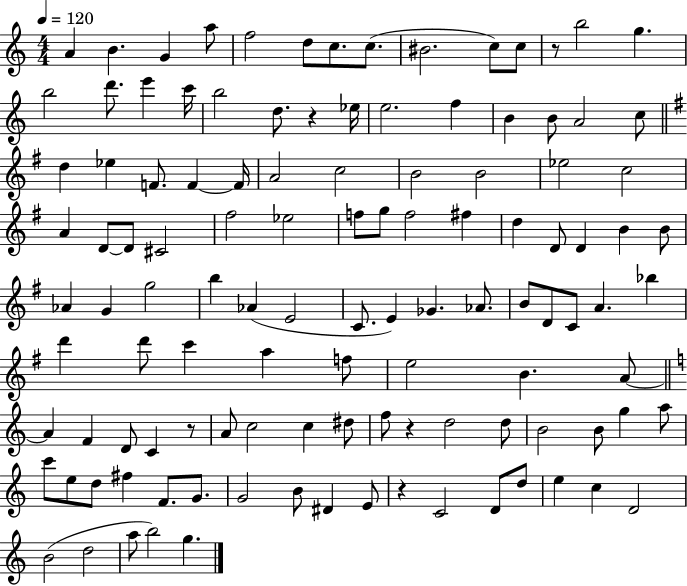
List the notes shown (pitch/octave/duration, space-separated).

A4/q B4/q. G4/q A5/e F5/h D5/e C5/e. C5/e. B#4/h. C5/e C5/e R/e B5/h G5/q. B5/h D6/e. E6/q C6/s B5/h D5/e. R/q Eb5/s E5/h. F5/q B4/q B4/e A4/h C5/e D5/q Eb5/q F4/e. F4/q F4/s A4/h C5/h B4/h B4/h Eb5/h C5/h A4/q D4/e D4/e C#4/h F#5/h Eb5/h F5/e G5/e F5/h F#5/q D5/q D4/e D4/q B4/q B4/e Ab4/q G4/q G5/h B5/q Ab4/q E4/h C4/e. E4/q Gb4/q. Ab4/e. B4/e D4/e C4/e A4/q. Bb5/q D6/q D6/e C6/q A5/q F5/e E5/h B4/q. A4/e A4/q F4/q D4/e C4/q R/e A4/e C5/h C5/q D#5/e F5/e R/q D5/h D5/e B4/h B4/e G5/q A5/e C6/e E5/e D5/e F#5/q F4/e. G4/e. G4/h B4/e D#4/q E4/e R/q C4/h D4/e D5/e E5/q C5/q D4/h B4/h D5/h A5/e B5/h G5/q.